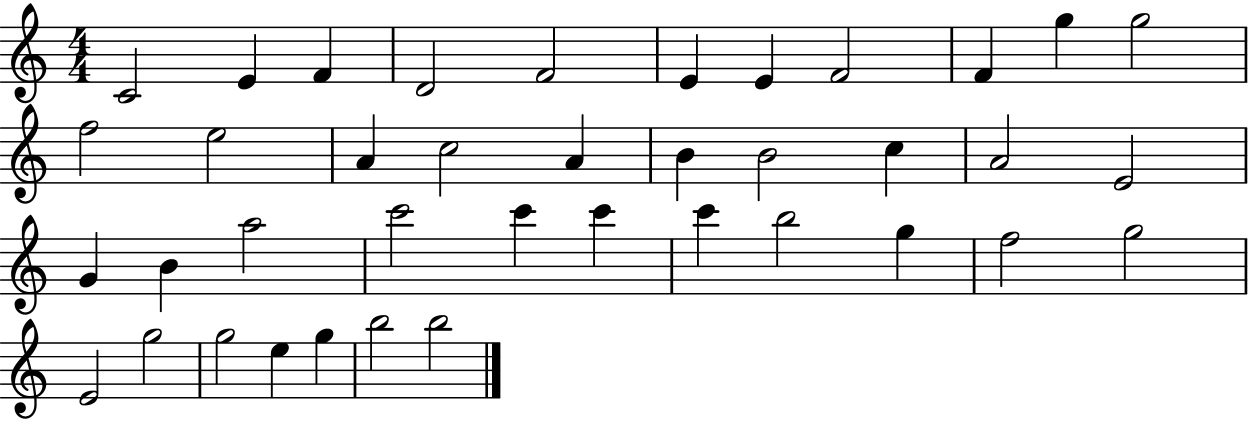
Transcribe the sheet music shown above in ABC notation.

X:1
T:
M:4/4
L:1/8
K:C
C4 E2 F2 | D4 F4 | E2 E2 F4 | F2 g2 g4 |
f4 e4 | A2 c4 A2 | B2 B4 c2 | A4 E4 |
G2 B2 a4 | c'4 c'2 c'2 | c'2 b4 g2 | f4 g4 |
E4 g4 | g4 e2 g2 | b4 b4 |]